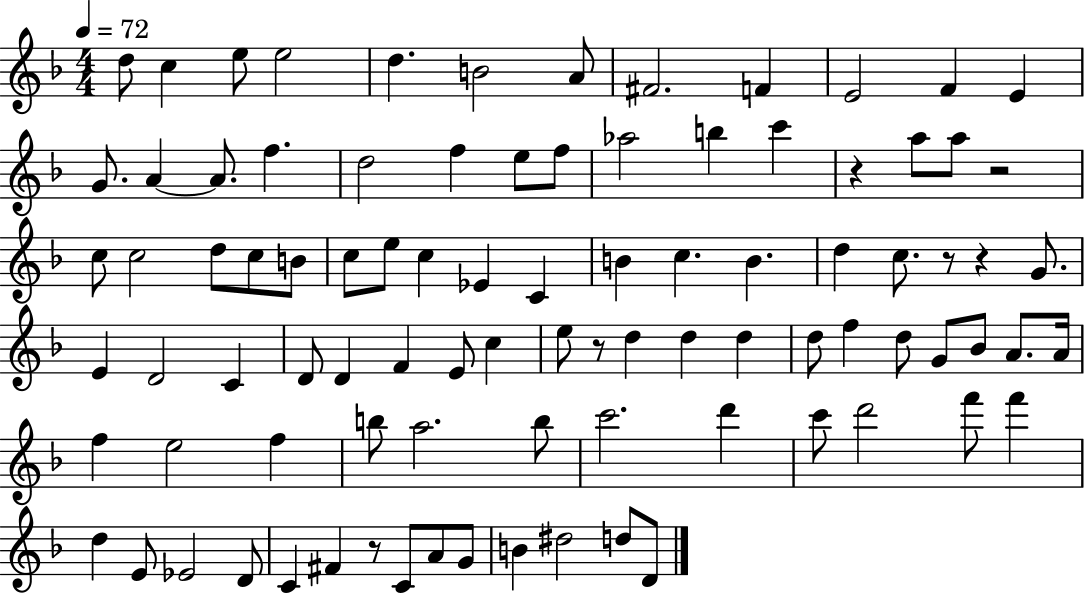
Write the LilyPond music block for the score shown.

{
  \clef treble
  \numericTimeSignature
  \time 4/4
  \key f \major
  \tempo 4 = 72
  d''8 c''4 e''8 e''2 | d''4. b'2 a'8 | fis'2. f'4 | e'2 f'4 e'4 | \break g'8. a'4~ a'8. f''4. | d''2 f''4 e''8 f''8 | aes''2 b''4 c'''4 | r4 a''8 a''8 r2 | \break c''8 c''2 d''8 c''8 b'8 | c''8 e''8 c''4 ees'4 c'4 | b'4 c''4. b'4. | d''4 c''8. r8 r4 g'8. | \break e'4 d'2 c'4 | d'8 d'4 f'4 e'8 c''4 | e''8 r8 d''4 d''4 d''4 | d''8 f''4 d''8 g'8 bes'8 a'8. a'16 | \break f''4 e''2 f''4 | b''8 a''2. b''8 | c'''2. d'''4 | c'''8 d'''2 f'''8 f'''4 | \break d''4 e'8 ees'2 d'8 | c'4 fis'4 r8 c'8 a'8 g'8 | b'4 dis''2 d''8 d'8 | \bar "|."
}